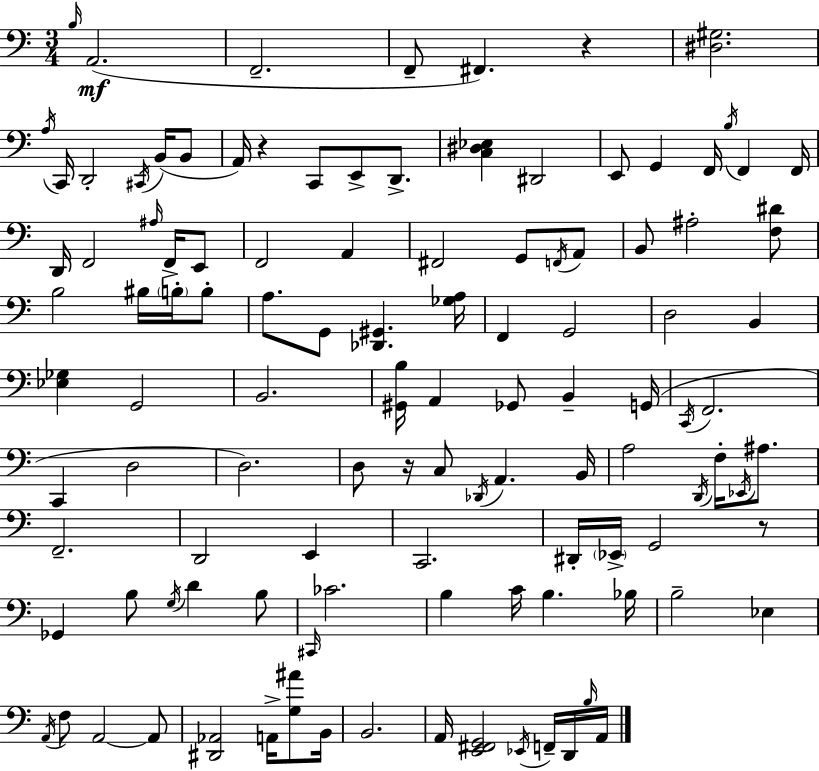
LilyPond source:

{
  \clef bass
  \numericTimeSignature
  \time 3/4
  \key c \major
  \grace { b16 }\mf a,2.( | f,2.-- | f,8-- fis,4.) r4 | <dis gis>2. | \break \acciaccatura { a16 } c,16 d,2-. \acciaccatura { cis,16 } b,16( b,8 | a,16) r4 c,8 e,8-> d,8.-> | <c dis ees>4 dis,2 | e,8 g,4 f,16 \acciaccatura { b16 } f,4 f,16 | \break d,16 f,2 \grace { ais16 } f,16-> e,8 | f,2 a,4 | fis,2 g,8 \acciaccatura { f,16 } a,8 | b,8 ais2-. <f dis'>8 | \break b2 bis16 \parenthesize b16-. b8-. | a8. g,8 <des, gis,>4. <ges a>16 | f,4 g,2 | d2 b,4 | \break <ees ges>4 g,2 | b,2. | <gis, b>16 a,4 ges,8 b,4-- g,16( | \acciaccatura { c,16 } f,2. | \break c,4 d2 | d2.) | d8 r16 c8 \acciaccatura { des,16 } a,4. b,16 | a2 \acciaccatura { d,16 } f16-. \acciaccatura { ees,16 } ais8. | \break f,2.-- | d,2 e,4 | c,2. | dis,16-. \parenthesize ees,16-> g,2 r8 | \break ges,4 b8 \acciaccatura { g16 } d'4 b8 | \grace { cis,16 } ces'2. | b4 c'16 b4. bes16 | b2-- ees4 | \break \acciaccatura { a,16 } f8 a,2~ a,8 | <dis, aes,>2 a,16-> <g ais'>8 b,16 | b,2. | a,16 <e, fis, g,>2 \acciaccatura { ees,16 } f,16-- d,16 \grace { b16 } a,16 | \break \bar "|."
}